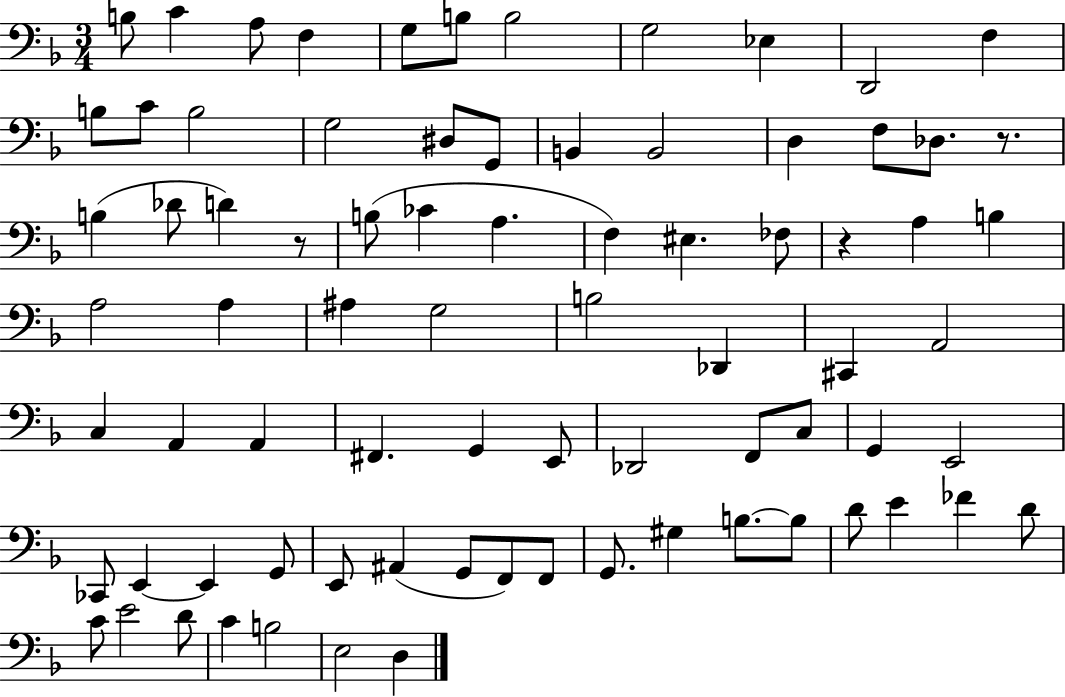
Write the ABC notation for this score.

X:1
T:
M:3/4
L:1/8
K:F clef=bass
=B, C2 A, F,2 | G, =B, =B,4 | G,4 _E,2 | D,,4 F,2 |
=B, C =B,4 | G,4 ^D, G,, | =B,,2 =B,,4 | D,2 F, _D,3/2 z3/2 |
(=B,2 _D =D2) z | (=B, _C2 A,3 | F,2) ^E,3 _F, | z2 A,2 =B,2 |
A,4 A,2 | ^A,2 G,4 | =B,4 _D,,2 | ^C,,2 A,,4 |
C,2 A,,2 A,,2 | ^F,,3 G,,2 E,, | _D,,4 F,, C, | G,,2 E,,4 |
_C,, E,,2- E,,2 G,, | E,, (^A,,2 G,, F,,) F,, | G,,3/2 ^G,2 =B,3/2- =B, | D E2 _F2 D |
C E4 D | C2 =B,4 | E,4 D,2 |]